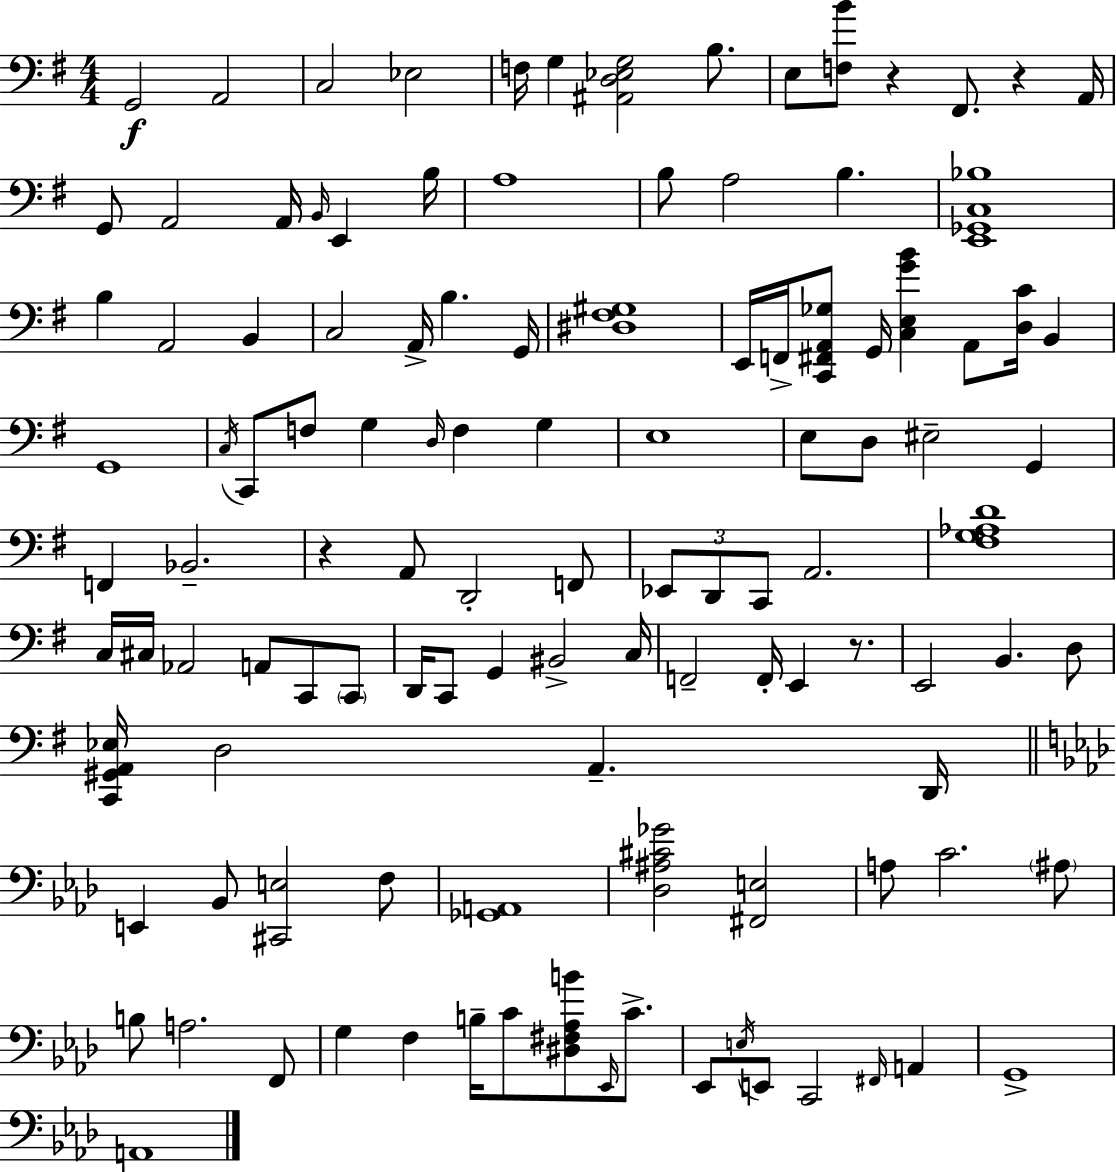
X:1
T:
M:4/4
L:1/8
K:Em clef=bass
!f!G,,4 A,,4 | C,4 _E,4 | =F,/2 G,2 [^A,,D,_E,G,]4 B,3/2 | E, [=F,B] z2 ^F,,3/2 z2 A,,/2 |
G,, A,,4 A,,/2 {B,,/2} E,,2 B,/2 | A,8 | B, A,4 B,3 | [E,,_G,,C,_B,]8 |
B,2 A,,4 B,,2 | C,4 !accent!A,,/2 B,3 G,,/2 | [^D,F,^G,]8 | E,,/2 !accent!=F,,/2 [C,,^F,,A,,_G,] =G,,/2 [C,E,=GB]2 A,, [D,C]/2 B,,2 |
G,,8 | {/C,/2} C,, =F, G,2 {D,/2} =F,2 G,2 | E,8 | E, D, !tenuto!^E,4 G,,2 |
=F,,2 !tenuto!_B,,6 | z2 A,, .D,,4 =F,, | (3_E,, D,, C,, A,,6 | [F,G,_A,D]8 |
C,/2 ^C,/2 _A,,4 =A,, =C,, =C,, | D,,/2 C,, G,,2 !accent!^B,,4 C,/2 | !tenuto!=F,,4 .=F,,/2 E,,2 z3/2 | E,,4 B,,3 D, |
[C,,^G,,A,,_E,]/2 D,4 !tenuto!A,,3 D,,/2 ||
K:Ab clef=bass
=E,,2 B,, [^C,,=E,]4 F, | [_G,,=A,,]8 | [D,^A,^C_G]4 [^F,,=E,]4 | =A, C6 ^A, |
=B, =A,6 F,, | G,2 F,2 !tenuto!=B,/2 C [^D,^F,A,=B] {E,,/2} !accent!C3/2 | E,, {/=E,/2} =E,, C,,4 {^F,,/2} =A,,2 | !accent!G,,8 |
=A,,8 |]